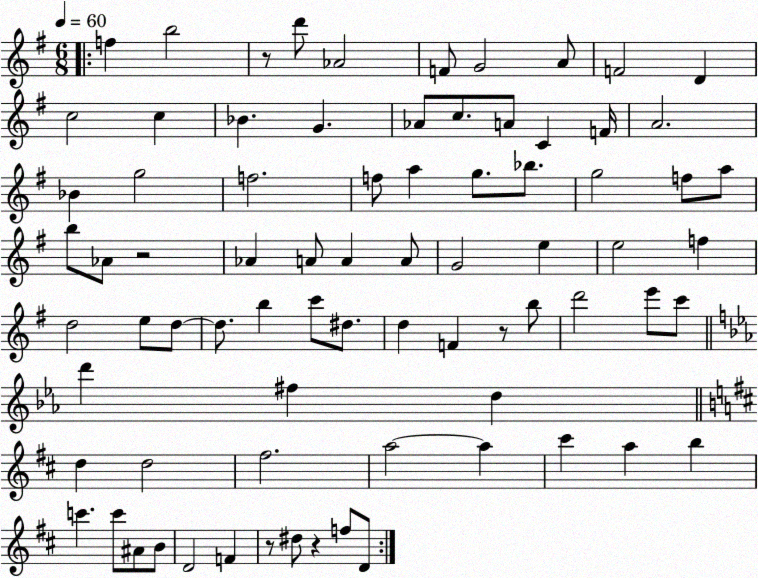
X:1
T:
M:6/8
L:1/8
Q:1/4=60
K:G
|: =f2 b4 | z d' _A4 | =F G4 A | =F4 D2 |
c4 c2 | _B3 G3 | _A c3/2 =A C2 =F/2 | A6 |
_B2 g4 | =f6 | =f a2 g3/2 _b3/2 | g4 =f a |
b _A z4 | _A2 =A =A2 =A | G4 e2 | e4 =f2 |
d4 e d- | d3/2 b2 c' ^d3/2 | d2 =F2 z b | d'4 e' c' ||
K:Eb
d'2 ^f2 d2 ||
K:D
d2 d4 | f6 | a4- a2 | c'2 a2 b2 |
=c'3 =c' ^A B | D4 =F2 | z ^d z2 =f =D :|